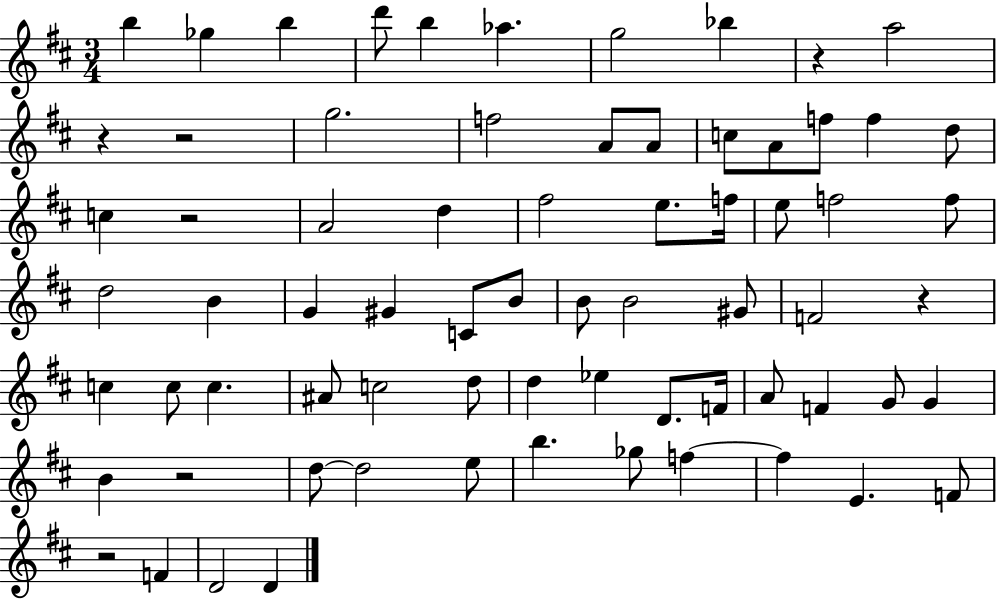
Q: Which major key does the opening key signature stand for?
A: D major